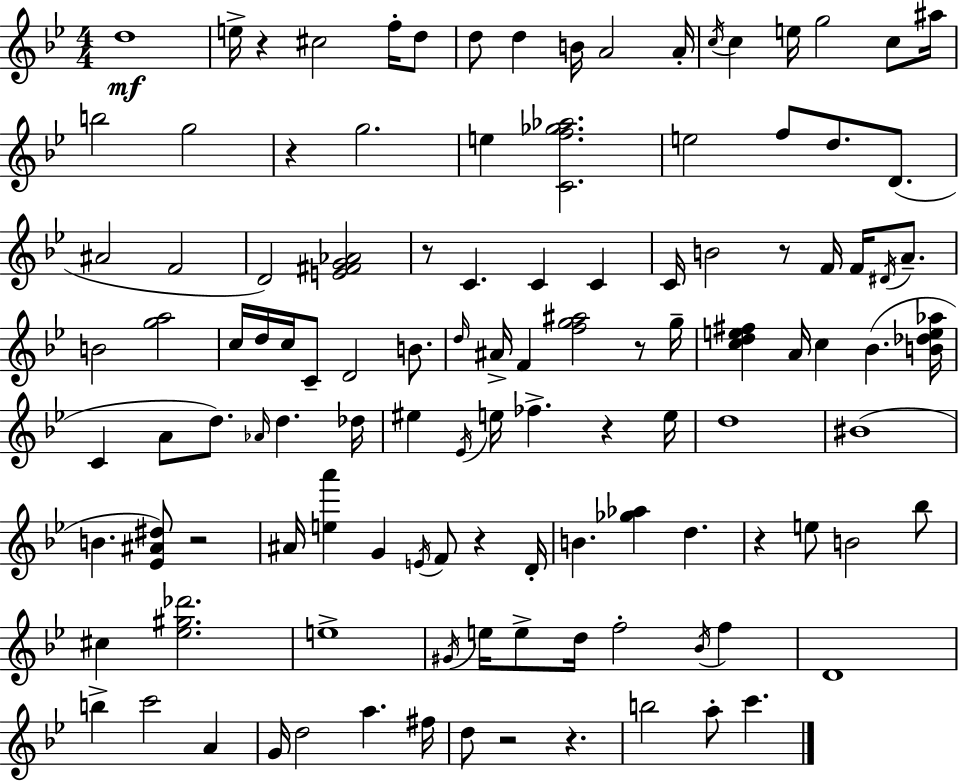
D5/w E5/s R/q C#5/h F5/s D5/e D5/e D5/q B4/s A4/h A4/s {C5/s} C5/q E5/s G5/h C5/e A#5/s B5/h G5/h R/q G5/h. E5/q [C4,F5,Gb5,Ab5]/h. E5/h F5/e D5/e. D4/e. A#4/h F4/h D4/h [E4,F#4,G4,Ab4]/h R/e C4/q. C4/q C4/q C4/s B4/h R/e F4/s F4/s {D#4/s} A4/e. B4/h [G5,A5]/h C5/s D5/s C5/s C4/e D4/h B4/e. {D5/s} A#4/s F4/q [F5,G5,A#5]/h R/e G5/s [C5,D5,E5,F#5]/q A4/s C5/q Bb4/q. [B4,Db5,E5,Ab5]/s C4/q A4/e D5/e. {Ab4/s} D5/q. Db5/s E#5/q {Eb4/s} E5/s Fb5/q. R/q E5/s D5/w B#4/w B4/q. [Eb4,A#4,D#5]/e R/h A#4/s [E5,A6]/q G4/q {E4/s} F4/e R/q D4/s B4/q. [Gb5,Ab5]/q D5/q. R/q E5/e B4/h Bb5/e C#5/q [Eb5,G#5,Db6]/h. E5/w {G#4/s} E5/s E5/e D5/s F5/h {Bb4/s} F5/q D4/w B5/q C6/h A4/q G4/s D5/h A5/q. F#5/s D5/e R/h R/q. B5/h A5/e C6/q.